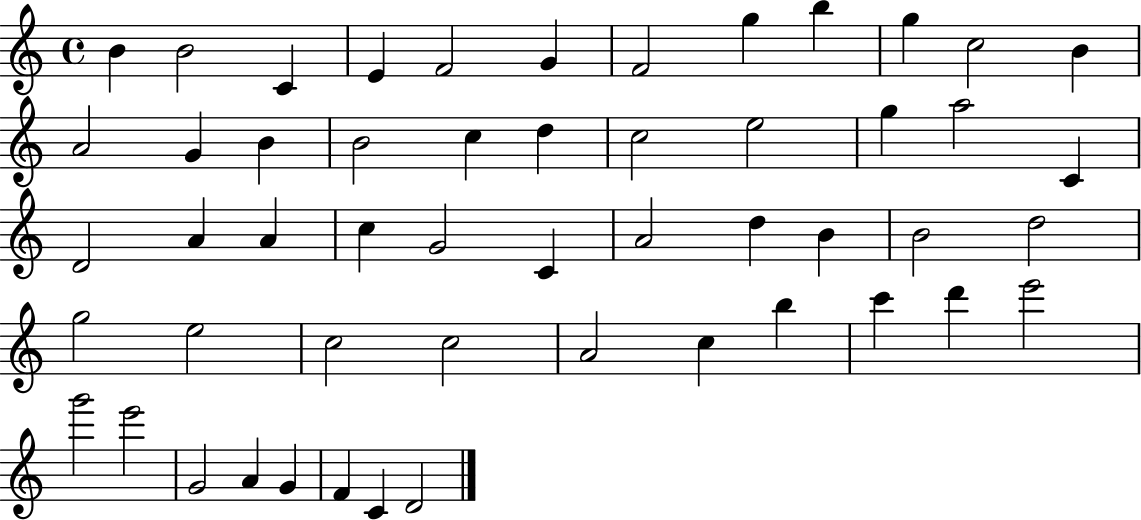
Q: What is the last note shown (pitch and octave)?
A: D4